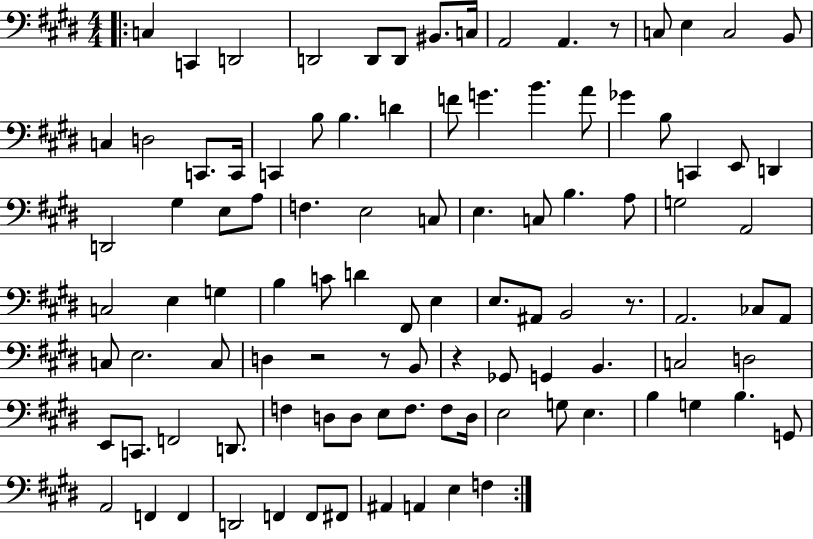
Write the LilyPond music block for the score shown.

{
  \clef bass
  \numericTimeSignature
  \time 4/4
  \key e \major
  \repeat volta 2 { \bar ".|:" c4 c,4 d,2 | d,2 d,8 d,8 bis,8. c16 | a,2 a,4. r8 | c8 e4 c2 b,8 | \break c4 d2 c,8. c,16 | c,4 b8 b4. d'4 | f'8 g'4. b'4. a'8 | ges'4 b8 c,4 e,8 d,4 | \break d,2 gis4 e8 a8 | f4. e2 c8 | e4. c8 b4. a8 | g2 a,2 | \break c2 e4 g4 | b4 c'8 d'4 fis,8 e4 | e8. ais,8 b,2 r8. | a,2. ces8 a,8 | \break c8 e2. c8 | d4 r2 r8 b,8 | r4 ges,8 g,4 b,4. | c2 d2 | \break e,8 c,8. f,2 d,8. | f4 d8 d8 e8 f8. f8 d16 | e2 g8 e4. | b4 g4 b4. g,8 | \break a,2 f,4 f,4 | d,2 f,4 f,8 fis,8 | ais,4 a,4 e4 f4 | }
}